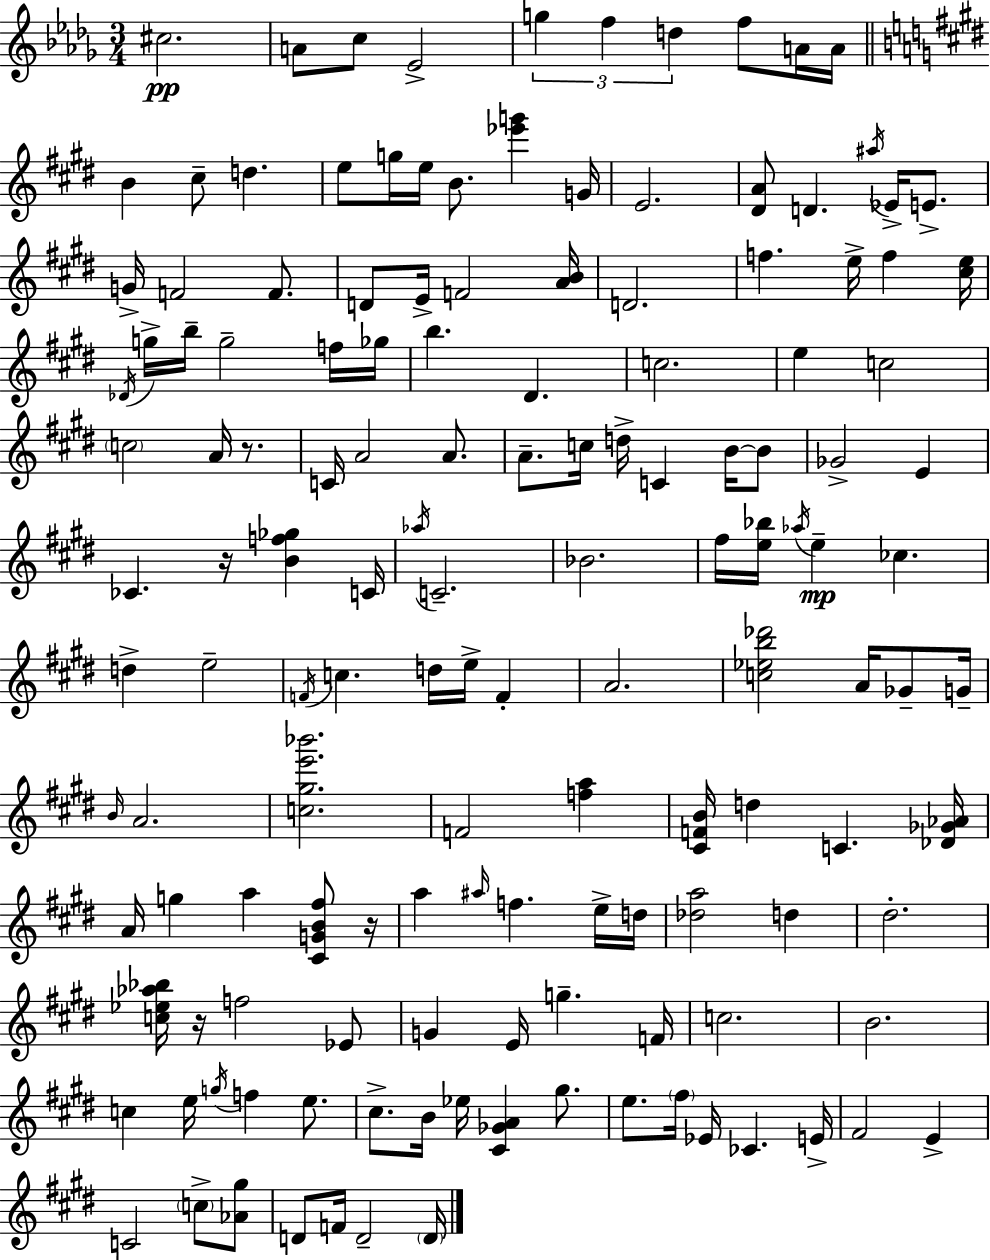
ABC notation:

X:1
T:
M:3/4
L:1/8
K:Bbm
!pp!^c6 | =A c !accent!E4 | (3=g2 f2 =d2 f =A/2 =A/2 ||
K:E
B2 !tenuto!c =d3 | e =g/2 e/2 B3/2 [_e'=g']2 =G/2 | E6 | [DA] =D3 {/^a/2} !accent!_E/2 !accent!=E3/2 |
!accent!=G/2 =F4 =F3/2 | =D !accent!E/2 =F4 [AB]/2 | =D6 | =f3 !accent!e/2 =f2 [ce]/2 |
{/_D/2} !accent!=g/2 !tenuto!b/2 !tenuto!=g4 =f/2 _g/2 | b3 D3 | =c6 | e2 =c4 |
=c4 A/2 z3/2 | =C/2 A4 A3/2 | !tenuto!A3/2 =c/2 !accent!=d/2 =C2 B/2- B | !accent!_G4 E2 |
_C3 z/2 [B=f_g]2 =C/2 | {/_a/2} !tenuto!=C6 | _B6 | f/2 [e_b]/2 {/_a/2} !mp!!tenuto!e2 _c3 |
!accent!=d2 !tenuto!e4 | {/=F/2} =c3 =d/2 !accent!e/2 .=F2 | A6 | [=c_eb_d']4 A/2 !tenuto!_G !tenuto!=G/2 |
{B/2} A6 | [=cge'_b']6 | =F4 [=fa]2 | [C=FB]/2 =d2 =C3 [_D_G_A]/2 |
A/2 =g2 a2 [C=GBf] z/2 | a2 {^a/2} =f3 !accent!e/2 =d/2 | [_da]4 =d2 | .d6 |
[=c_e_a_b]/2 z/2 =f4 _E | =G2 E/2 !tenuto!=g3 =F/2 | =c6 | B6 |
=c2 e/2 {/=g/2} =f2 e3/2 | !accent!c3/2 B/2 _e/2 [C_GA]2 ^g3/2 | e3/2 f/2 _E/2 _C3 !accent!=E/2 | F4 !accent!E2 |
=C4 !accent!=c [_Ag] | =D =F/2 !tenuto!=D4 =D/2 |]